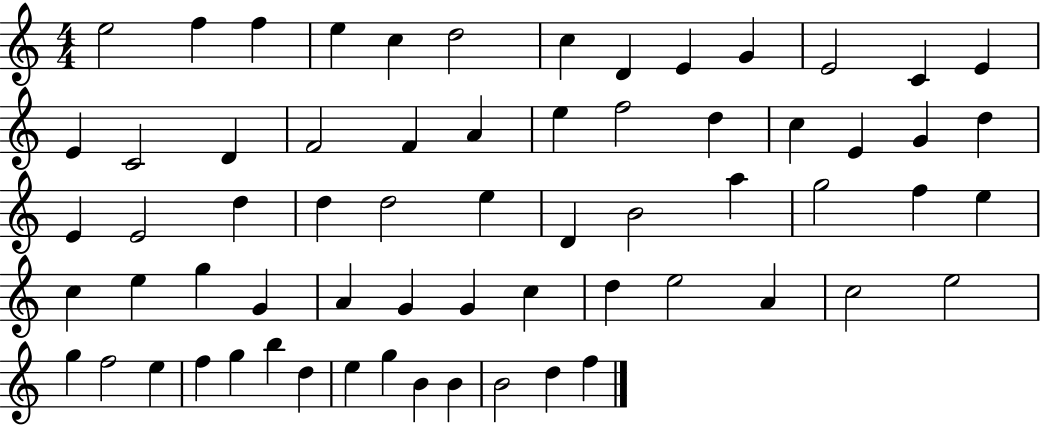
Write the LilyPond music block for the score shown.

{
  \clef treble
  \numericTimeSignature
  \time 4/4
  \key c \major
  e''2 f''4 f''4 | e''4 c''4 d''2 | c''4 d'4 e'4 g'4 | e'2 c'4 e'4 | \break e'4 c'2 d'4 | f'2 f'4 a'4 | e''4 f''2 d''4 | c''4 e'4 g'4 d''4 | \break e'4 e'2 d''4 | d''4 d''2 e''4 | d'4 b'2 a''4 | g''2 f''4 e''4 | \break c''4 e''4 g''4 g'4 | a'4 g'4 g'4 c''4 | d''4 e''2 a'4 | c''2 e''2 | \break g''4 f''2 e''4 | f''4 g''4 b''4 d''4 | e''4 g''4 b'4 b'4 | b'2 d''4 f''4 | \break \bar "|."
}